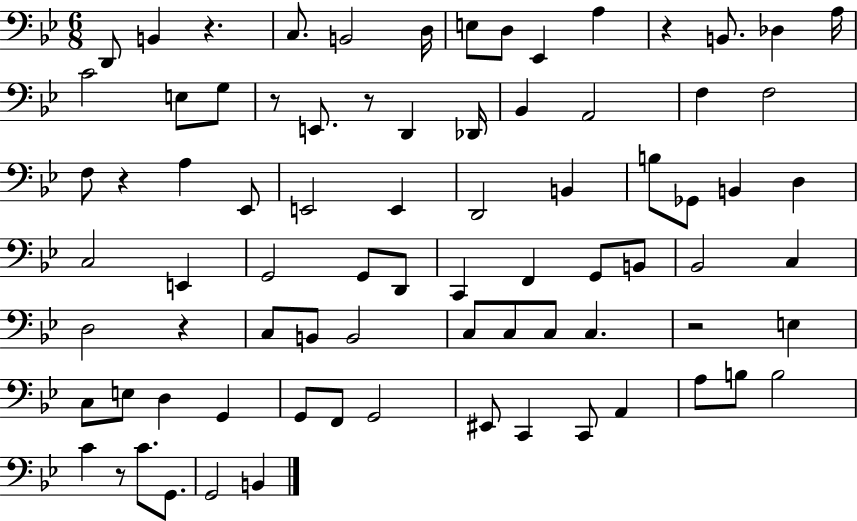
{
  \clef bass
  \numericTimeSignature
  \time 6/8
  \key bes \major
  d,8 b,4 r4. | c8. b,2 d16 | e8 d8 ees,4 a4 | r4 b,8. des4 a16 | \break c'2 e8 g8 | r8 e,8. r8 d,4 des,16 | bes,4 a,2 | f4 f2 | \break f8 r4 a4 ees,8 | e,2 e,4 | d,2 b,4 | b8 ges,8 b,4 d4 | \break c2 e,4 | g,2 g,8 d,8 | c,4 f,4 g,8 b,8 | bes,2 c4 | \break d2 r4 | c8 b,8 b,2 | c8 c8 c8 c4. | r2 e4 | \break c8 e8 d4 g,4 | g,8 f,8 g,2 | eis,8 c,4 c,8 a,4 | a8 b8 b2 | \break c'4 r8 c'8. g,8. | g,2 b,4 | \bar "|."
}